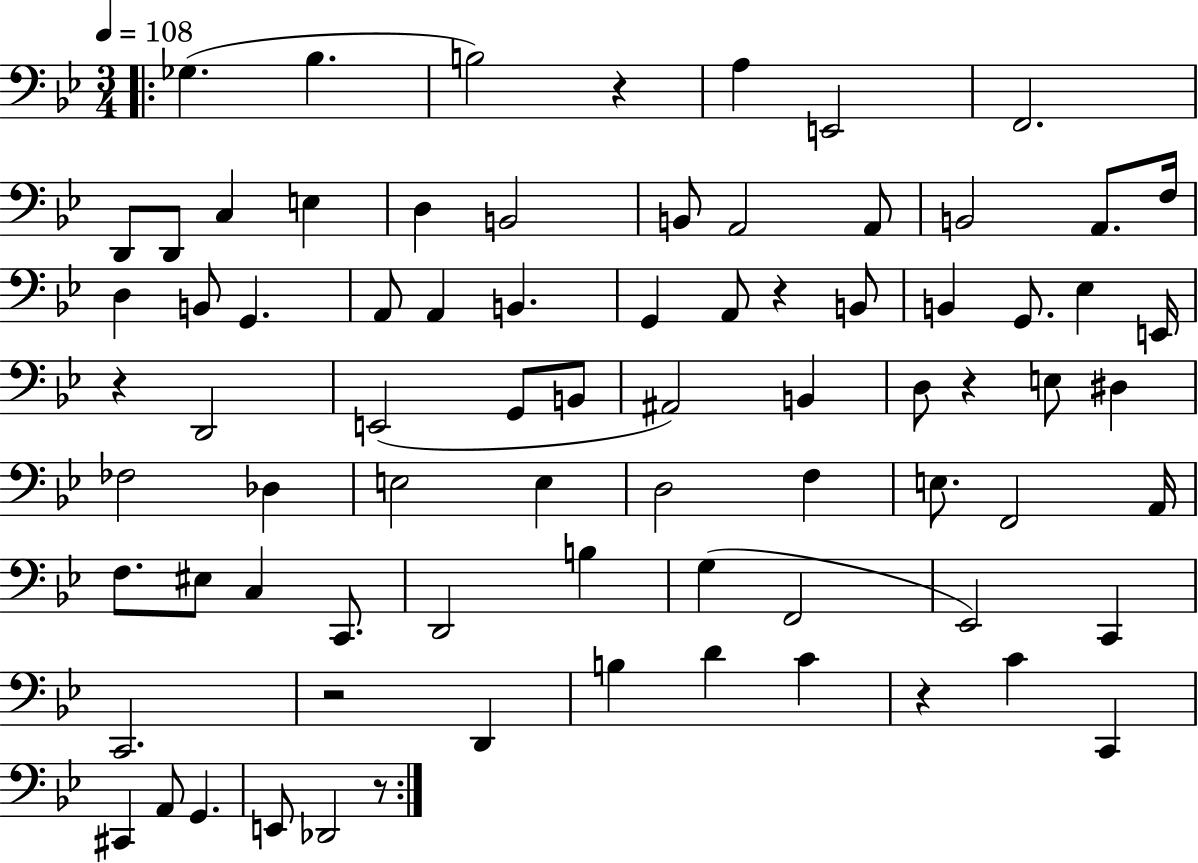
{
  \clef bass
  \numericTimeSignature
  \time 3/4
  \key bes \major
  \tempo 4 = 108
  \repeat volta 2 { \bar ".|:" ges4.( bes4. | b2) r4 | a4 e,2 | f,2. | \break d,8 d,8 c4 e4 | d4 b,2 | b,8 a,2 a,8 | b,2 a,8. f16 | \break d4 b,8 g,4. | a,8 a,4 b,4. | g,4 a,8 r4 b,8 | b,4 g,8. ees4 e,16 | \break r4 d,2 | e,2( g,8 b,8 | ais,2) b,4 | d8 r4 e8 dis4 | \break fes2 des4 | e2 e4 | d2 f4 | e8. f,2 a,16 | \break f8. eis8 c4 c,8. | d,2 b4 | g4( f,2 | ees,2) c,4 | \break c,2. | r2 d,4 | b4 d'4 c'4 | r4 c'4 c,4 | \break cis,4 a,8 g,4. | e,8 des,2 r8 | }
}